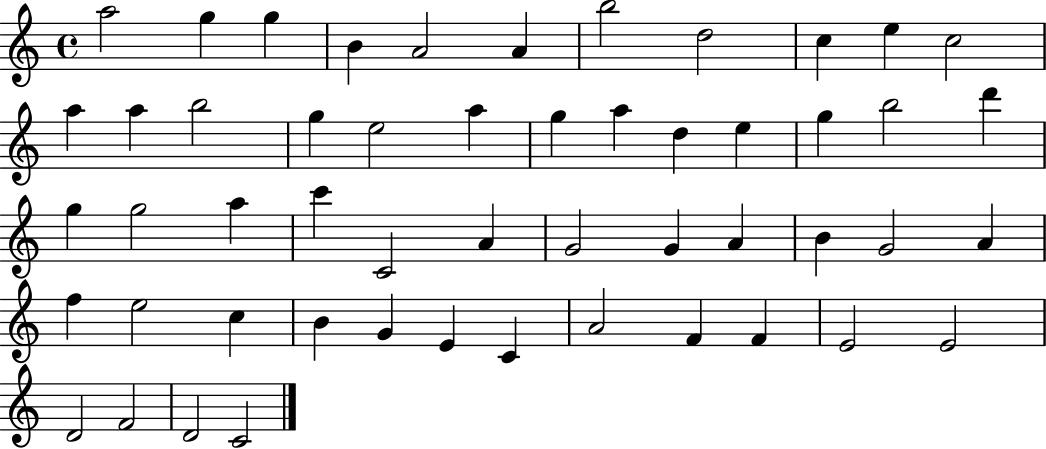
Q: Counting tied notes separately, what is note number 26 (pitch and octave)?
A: G5